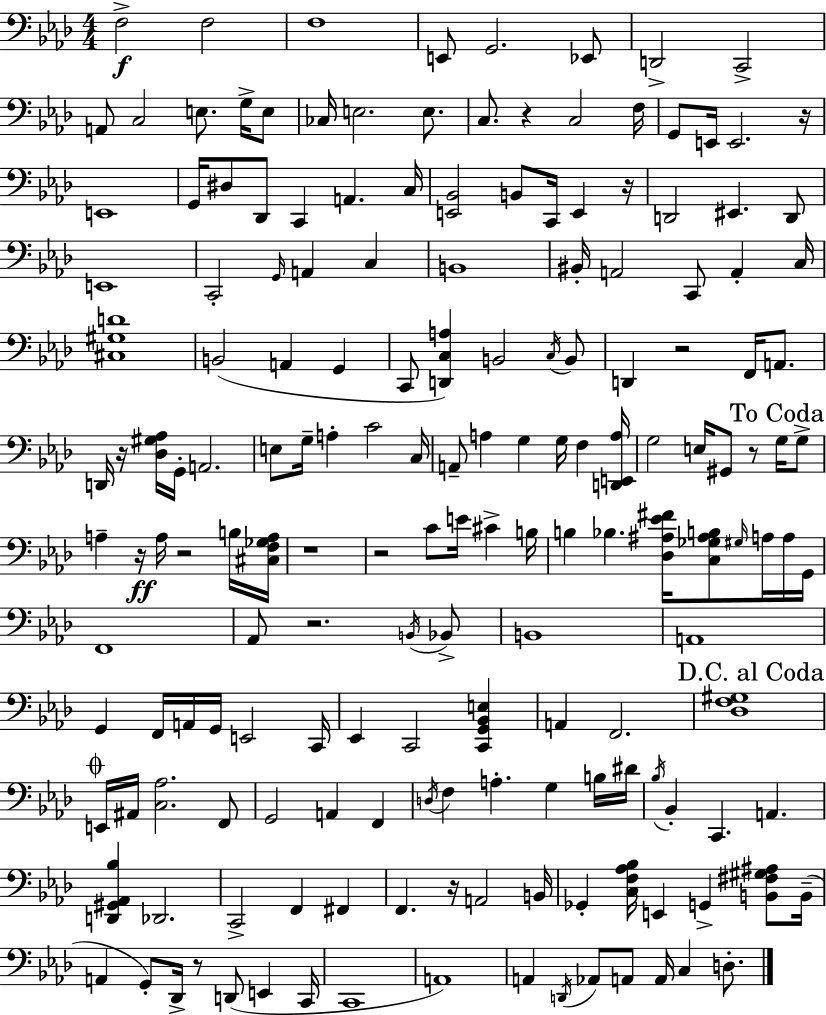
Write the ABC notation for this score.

X:1
T:
M:4/4
L:1/8
K:Fm clef=bass
!f!!accent!F,4 F,4 | F,8 | =E,, G,,6 _E,, | !accent!=D,,4 !accent!C,,4 |
=A,, C,4 =E,3/2 !accent!G,/2 =E, | _C,/2 =E,6 =E,3/2 | C,3/2 z2 C,4 F,/2 | G,, =E,,/2 =E,,6 z/2 |
=E,,8 | G,,/2 ^D, _D,, C,,2 =A,,3 C,/2 | [=E,,B,,]4 =B,, C,,/2 =E,,2 z/2 | =D,,4 ^E,,3 =D,, |
=E,,8 | .C,,4 {G,,/2} =A,,2 C,2 | =B,,8 | .^B,,/2 =A,,4 C,, .=A,,2 C,/2 |
[^C,^G,=D]8 | (=B,,4 =A,,2 G,,2 | C,, [=D,,C,=A,]2) =B,,4 {/C,/2} =B,, | =D,,2 z4 F,,/2 =A,,3/2 |
=D,,/2 z/2 [_D,^G,A,]/2 .=G,,/2 =A,,6 | =E, !tenuto!G,/2 .=A,2 C4 C,/2 | !tenuto!=A,, =A,2 G,2 G,/2 F,2 [=D,,=E,,=A,]/2 | G,4 =E,/2 ^G,, z =G,/2 !accent!=G, "^To Coda"|
!tenuto!=A,2 !ff!z/2 =A,/2 z4 =B,/2 [^C,F,_G,=A,]/2 | z8 | z4 C =E/2 !accent!^C2 =B,/2 | =B,2 _B,3 [D,^A,E^F]/2 [C,_G,^A,=B,] {^G,/2} =A,/2 =A,/2 =G,,/2 |
F,,8 | A,, z6 {/=B,,/2} !accent!_B,, | =B,,8 | =A,,8 |
G,,2 F,,/2 =A,,/2 G,,/2 =E,,4 C,,/2 | E,,2 C,,4 [C,,G,,B,,=E,]2 | =A,,2 F,,6 | [D,F,^G,]8 "^D.C. al Coda"|
!coda!=E,,/2 ^A,,/2 [C,_A,]6 F,, | G,,4 =A,,2 F,,2 | {/=D,/2} F,2 .=A,3 G,2 =B,/2 ^D/2 | {/B,/2} .B,,2 C,,3 =A,,3 |
[=D,,^G,,A,,B,]2 _D,,6 | !accent!C,,4 F,,2 ^F,,2 | F,,3 z/2 =A,,4 =B,,/2 | ._G,,2 [C,F,A,B,]/2 =E,,2 !accent!=G,,2 [=B,,^F,^G,^A,] (!tenuto!=B,,/2 |
=A,,2 .G,,) !accent!D,,/2 z (=D,, =E,,2 C,,/2 | C,,8 | =A,,8) | =A,,2 {/=D,,/2} _A,, =A,, =A,,/2 C,2 .=D,3/2 |]